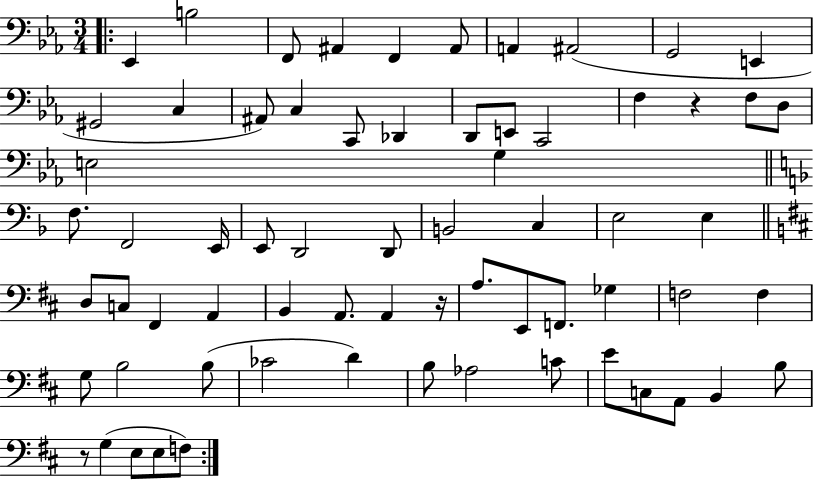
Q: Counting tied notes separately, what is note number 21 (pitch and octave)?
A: F3